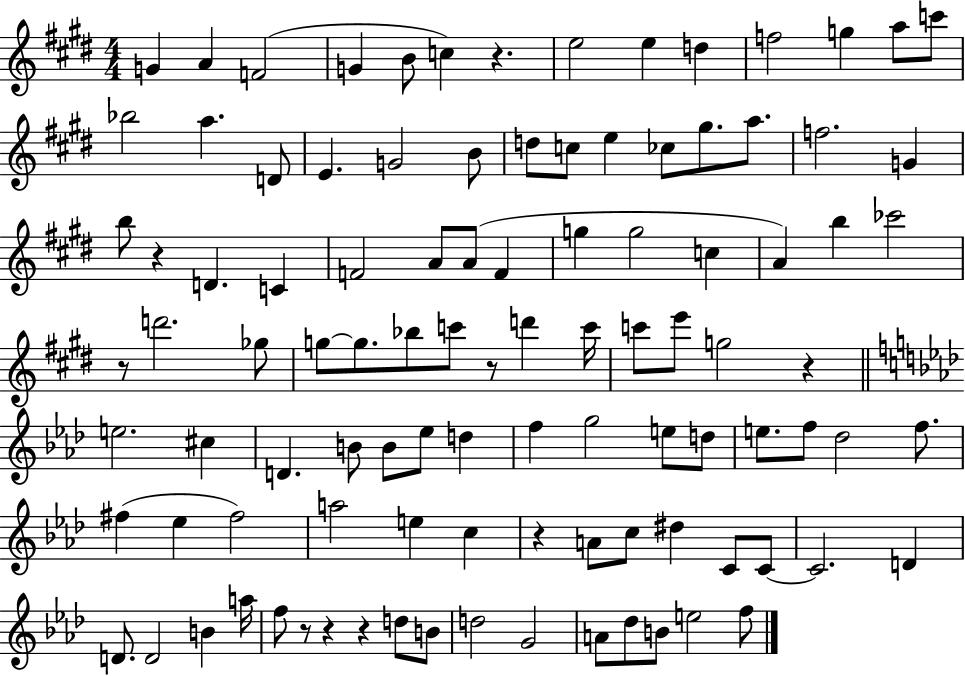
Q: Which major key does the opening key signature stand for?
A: E major